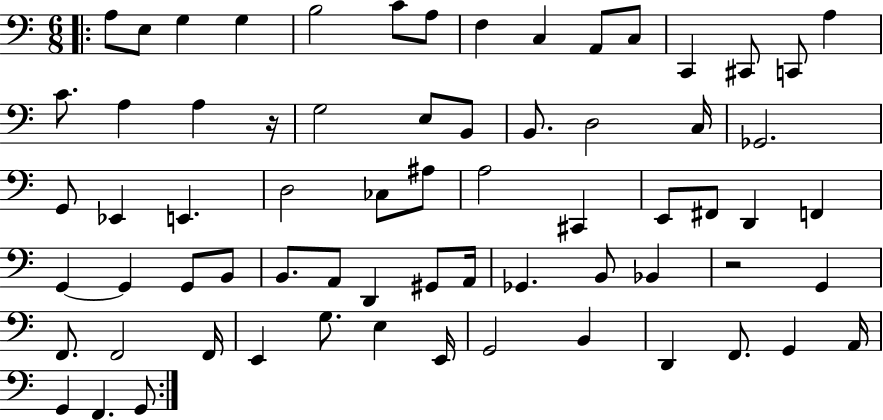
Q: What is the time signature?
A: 6/8